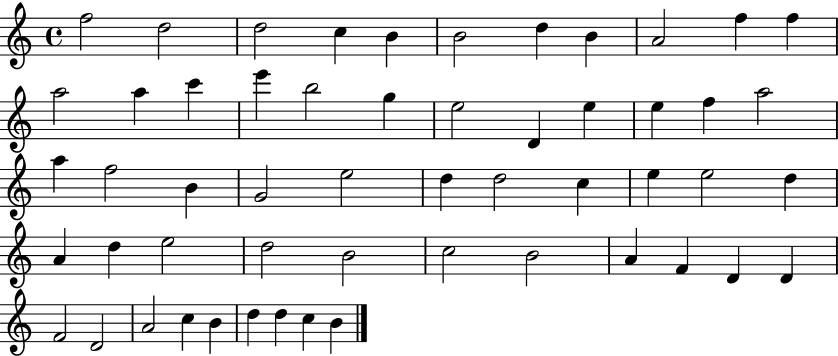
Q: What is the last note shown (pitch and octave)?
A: B4